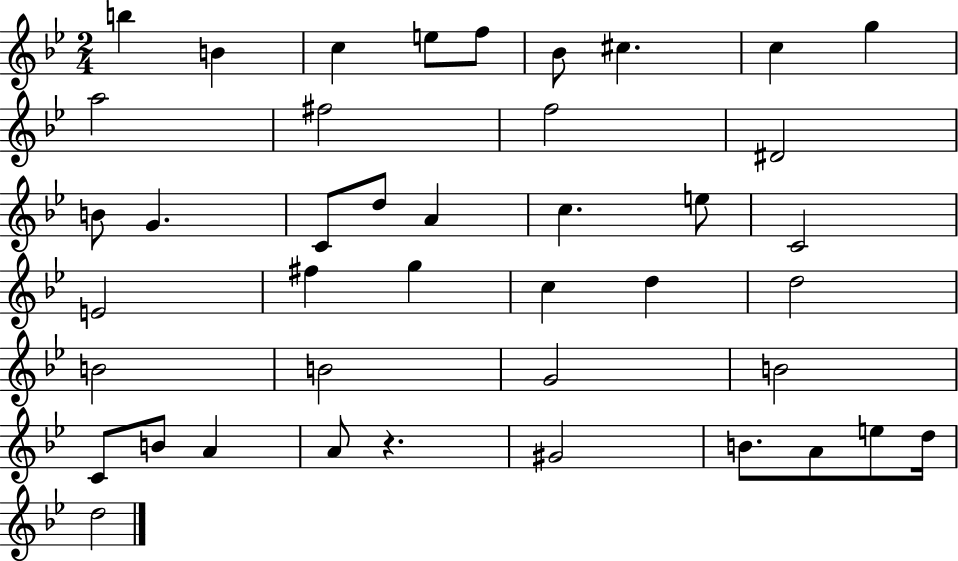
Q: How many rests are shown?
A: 1